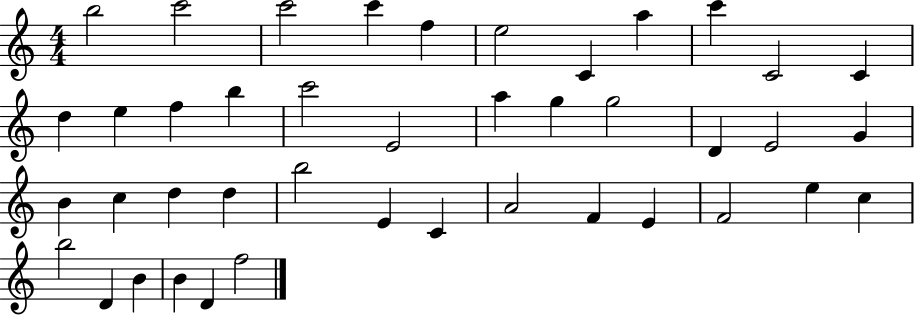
{
  \clef treble
  \numericTimeSignature
  \time 4/4
  \key c \major
  b''2 c'''2 | c'''2 c'''4 f''4 | e''2 c'4 a''4 | c'''4 c'2 c'4 | \break d''4 e''4 f''4 b''4 | c'''2 e'2 | a''4 g''4 g''2 | d'4 e'2 g'4 | \break b'4 c''4 d''4 d''4 | b''2 e'4 c'4 | a'2 f'4 e'4 | f'2 e''4 c''4 | \break b''2 d'4 b'4 | b'4 d'4 f''2 | \bar "|."
}